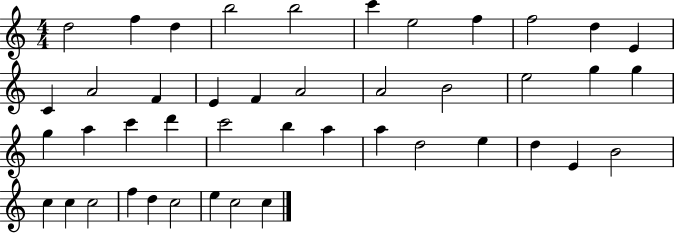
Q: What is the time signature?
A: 4/4